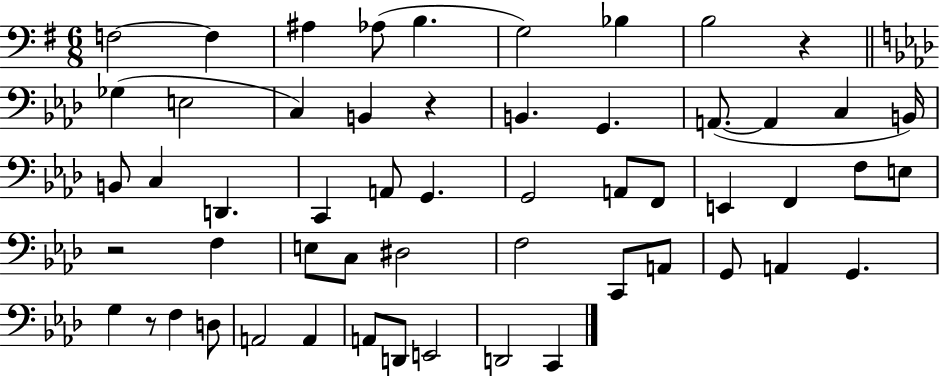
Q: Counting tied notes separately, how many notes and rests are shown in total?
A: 55